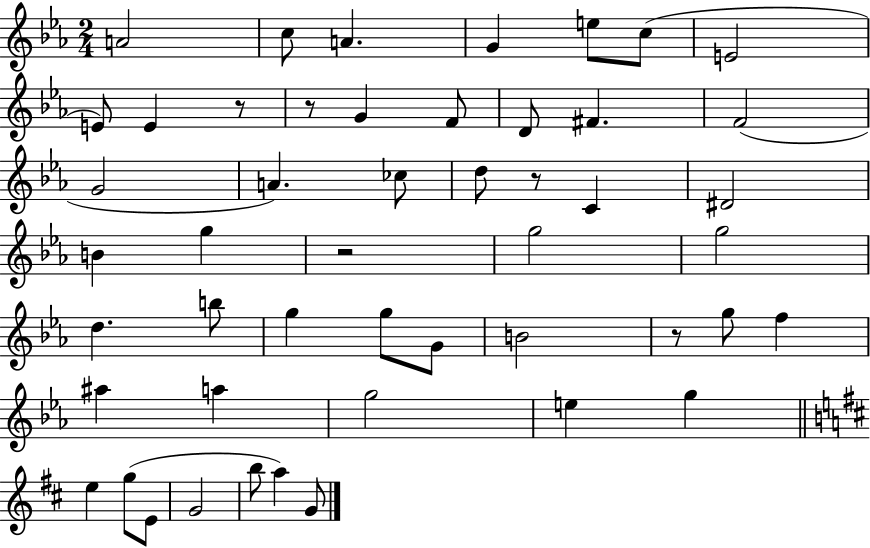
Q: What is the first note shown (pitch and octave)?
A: A4